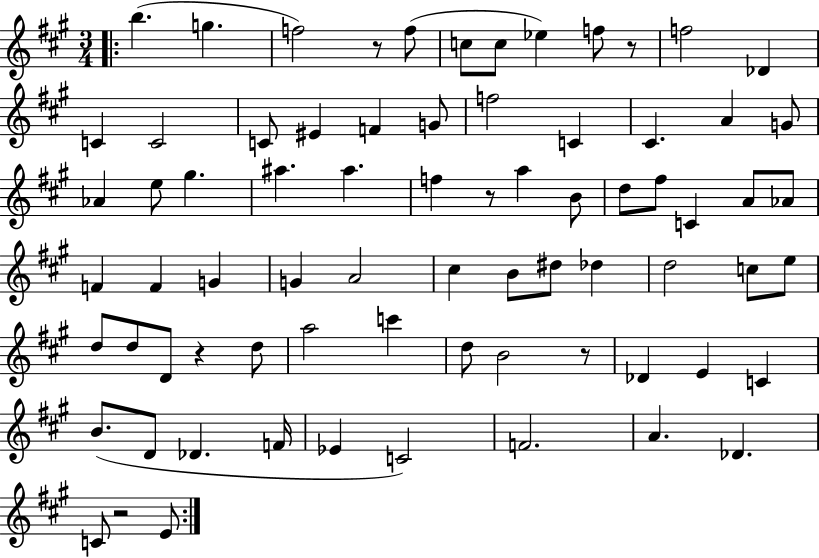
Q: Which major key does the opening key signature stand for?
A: A major